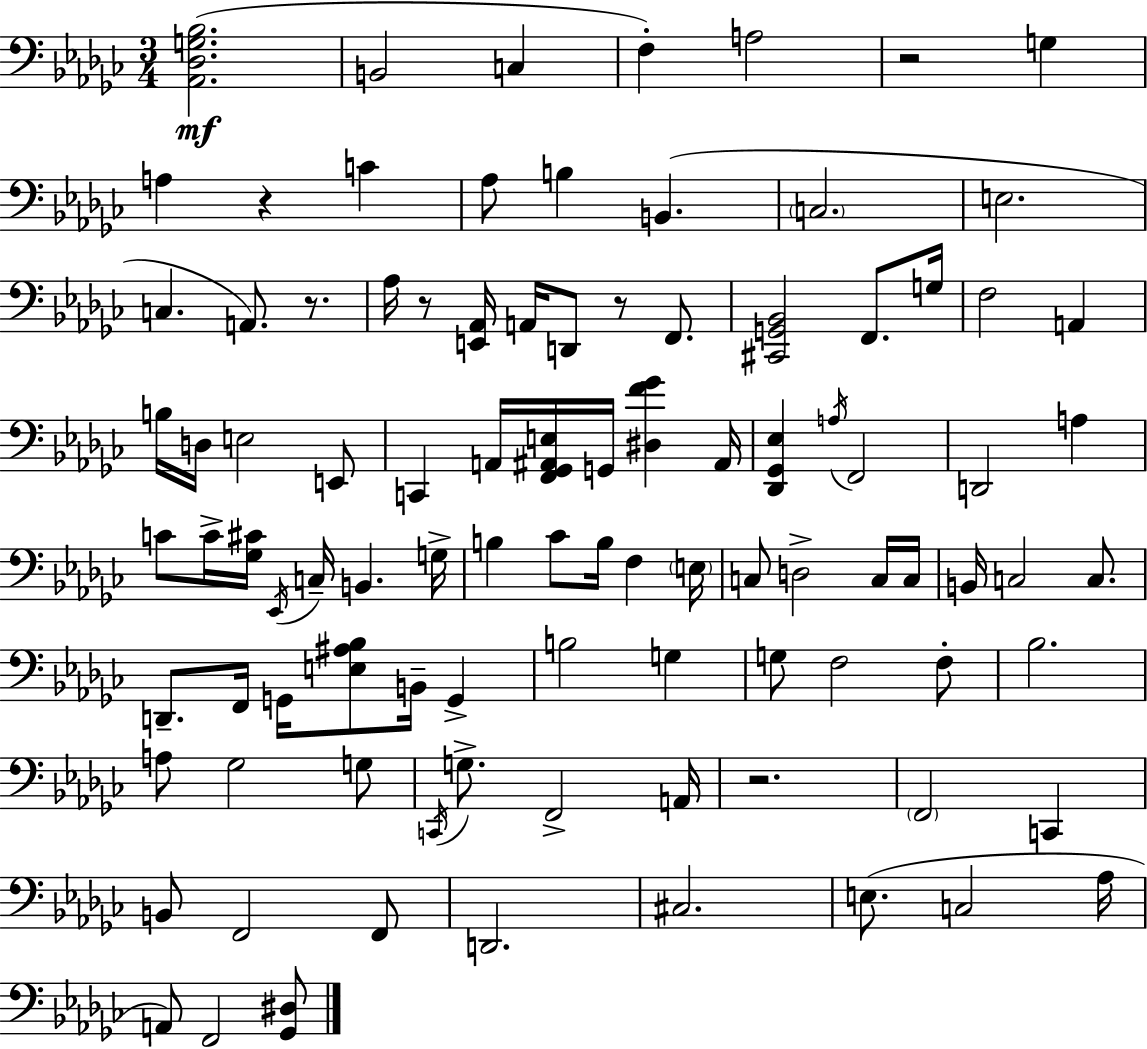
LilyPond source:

{
  \clef bass
  \numericTimeSignature
  \time 3/4
  \key ees \minor
  <aes, des g bes>2.(\mf | b,2 c4 | f4-.) a2 | r2 g4 | \break a4 r4 c'4 | aes8 b4 b,4.( | \parenthesize c2. | e2. | \break c4. a,8.) r8. | aes16 r8 <e, aes,>16 a,16 d,8 r8 f,8. | <cis, g, bes,>2 f,8. g16 | f2 a,4 | \break b16 d16 e2 e,8 | c,4 a,16 <f, ges, ais, e>16 g,16 <dis f' ges'>4 ais,16 | <des, ges, ees>4 \acciaccatura { a16 } f,2 | d,2 a4 | \break c'8 c'16-> <ges cis'>16 \acciaccatura { ees,16 } c16-- b,4. g16-> | b4 ces'8 b16 f4 \parenthesize e16 | c8 d2-> c16 c16 | b,16 c2 c8. | \break d,8.-- f,16 g,16 <e ais bes>8 b,16-- g,4-> | b2 g4 | g8 f2 f8-. | bes2. | \break a8 ges2 g8 | \acciaccatura { c,16 } g8.-> f,2-> a,16 | r2. | \parenthesize f,2 c,4 | \break b,8 f,2 f,8 | d,2. | cis2. | e8.( c2 aes16 | \break a,8) f,2 <ges, dis>8 | \bar "|."
}